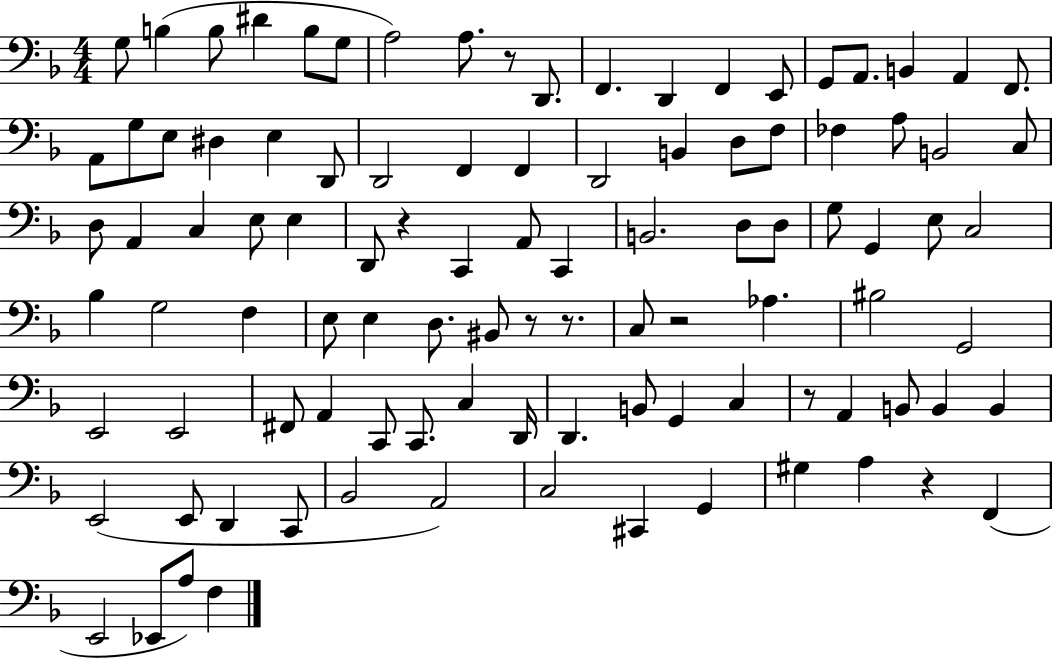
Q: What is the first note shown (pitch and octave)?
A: G3